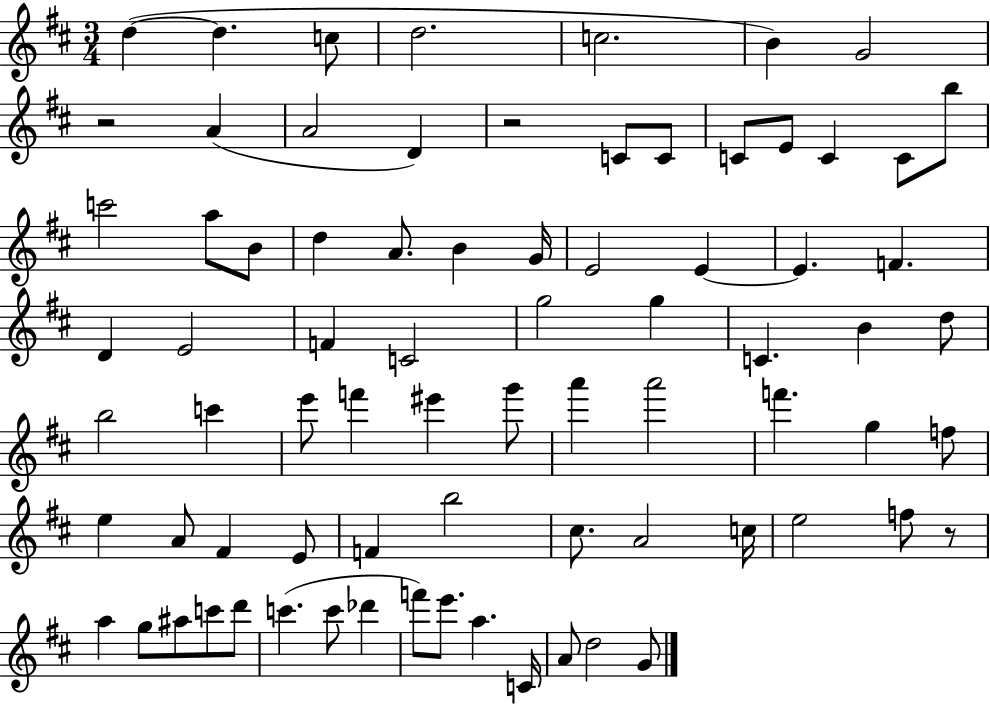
{
  \clef treble
  \numericTimeSignature
  \time 3/4
  \key d \major
  d''4~( d''4. c''8 | d''2. | c''2. | b'4) g'2 | \break r2 a'4( | a'2 d'4) | r2 c'8 c'8 | c'8 e'8 c'4 c'8 b''8 | \break c'''2 a''8 b'8 | d''4 a'8. b'4 g'16 | e'2 e'4~ | e'4. f'4. | \break d'4 e'2 | f'4 c'2 | g''2 g''4 | c'4. b'4 d''8 | \break b''2 c'''4 | e'''8 f'''4 eis'''4 g'''8 | a'''4 a'''2 | f'''4. g''4 f''8 | \break e''4 a'8 fis'4 e'8 | f'4 b''2 | cis''8. a'2 c''16 | e''2 f''8 r8 | \break a''4 g''8 ais''8 c'''8 d'''8 | c'''4.( c'''8 des'''4 | f'''8) e'''8. a''4. c'16 | a'8 d''2 g'8 | \break \bar "|."
}